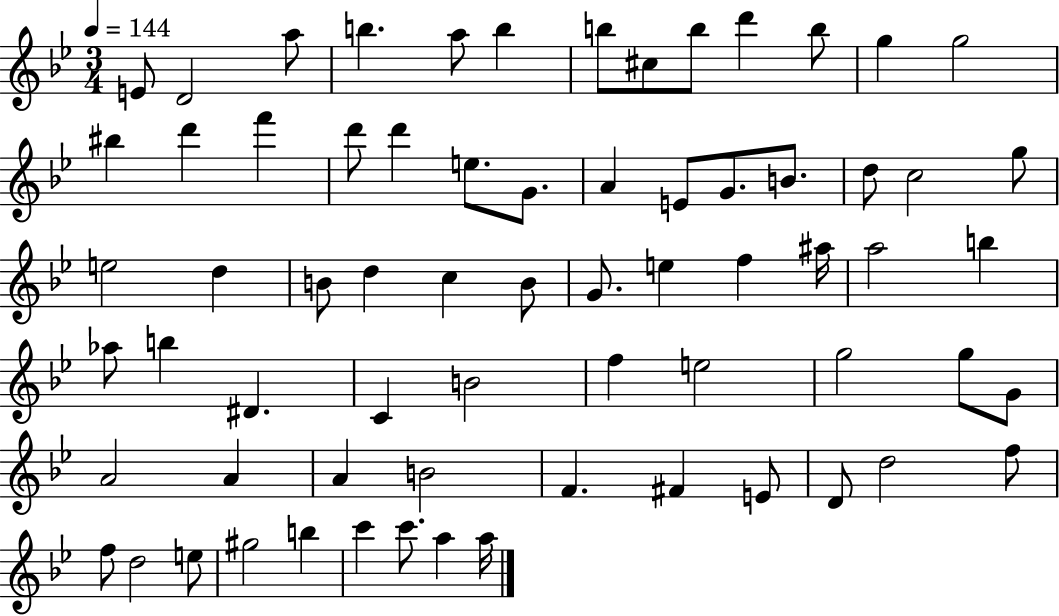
{
  \clef treble
  \numericTimeSignature
  \time 3/4
  \key bes \major
  \tempo 4 = 144
  e'8 d'2 a''8 | b''4. a''8 b''4 | b''8 cis''8 b''8 d'''4 b''8 | g''4 g''2 | \break bis''4 d'''4 f'''4 | d'''8 d'''4 e''8. g'8. | a'4 e'8 g'8. b'8. | d''8 c''2 g''8 | \break e''2 d''4 | b'8 d''4 c''4 b'8 | g'8. e''4 f''4 ais''16 | a''2 b''4 | \break aes''8 b''4 dis'4. | c'4 b'2 | f''4 e''2 | g''2 g''8 g'8 | \break a'2 a'4 | a'4 b'2 | f'4. fis'4 e'8 | d'8 d''2 f''8 | \break f''8 d''2 e''8 | gis''2 b''4 | c'''4 c'''8. a''4 a''16 | \bar "|."
}